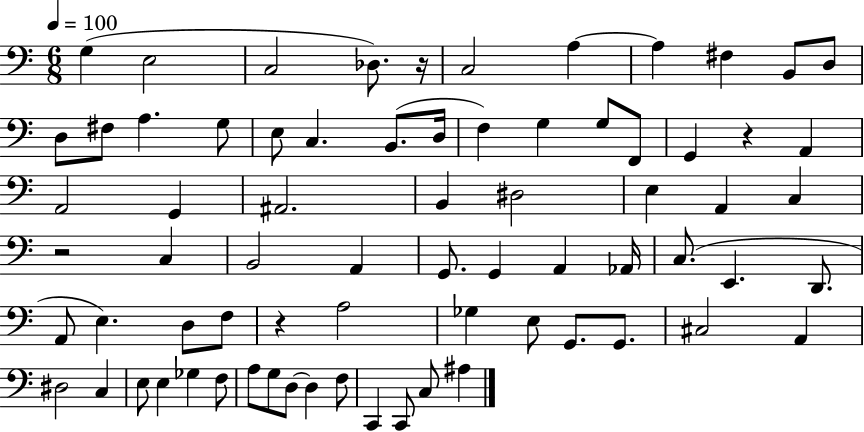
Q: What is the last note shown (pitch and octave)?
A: A#3